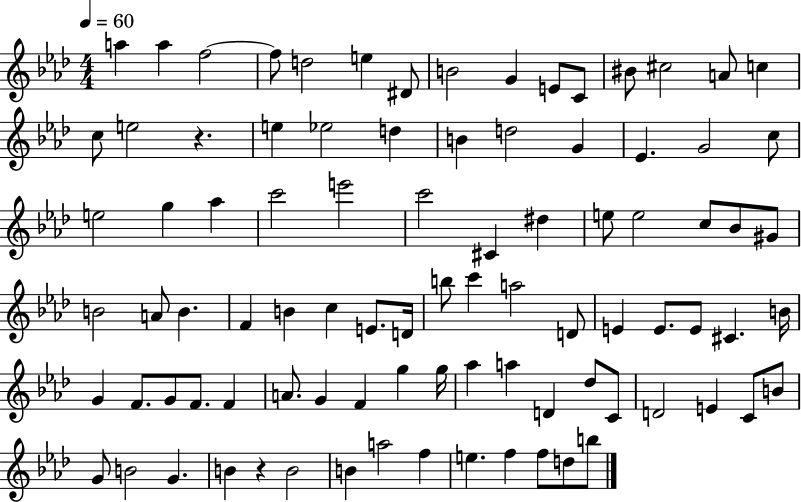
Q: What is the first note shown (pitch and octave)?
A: A5